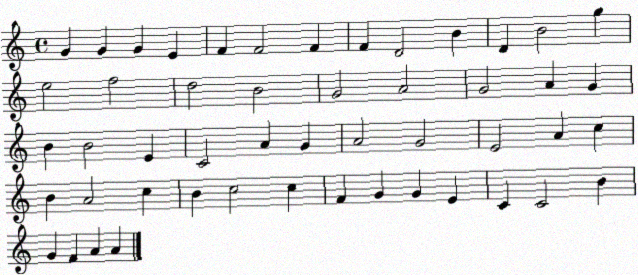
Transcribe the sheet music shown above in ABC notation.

X:1
T:
M:C
L:1/8
K:C
G2 G2 G2 E2 | F2 F4 F2 | F2 D4 B2 | D2 B4 g2 |
e4 f4 | d4 B4 | G4 A4 | G4 A2 G2 |
B2 B4 E2 | C4 A2 G2 | A4 G4 | E4 A2 c2 |
B2 A4 c2 | B2 c4 c2 | F2 G2 G2 E2 | C2 C4 B2 |
G2 F2 A2 A2 |]